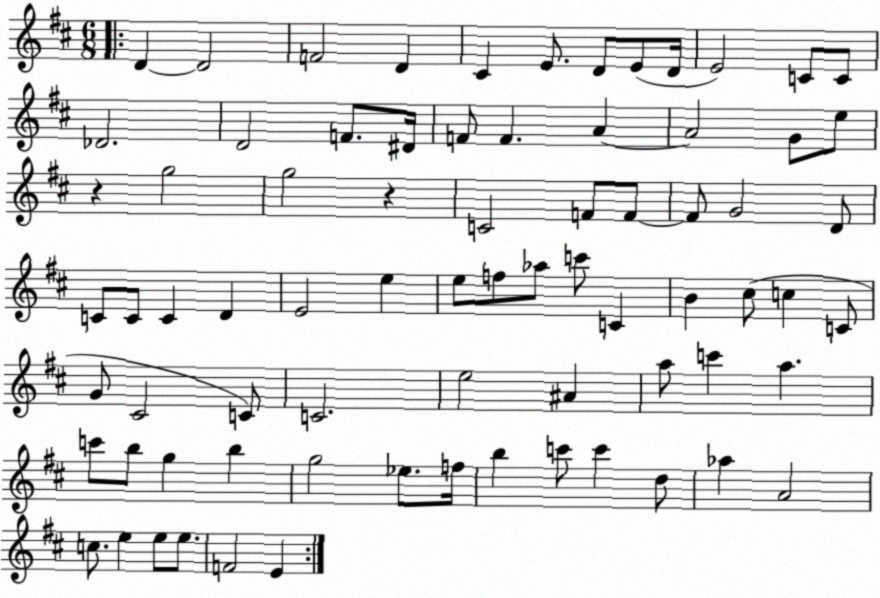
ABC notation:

X:1
T:
M:6/8
L:1/8
K:D
|: D2- D4 | =F4 D2 | C2 E3/2 D (E D/2 | E4) =C =C |
_D6 | D4 =F3/2 ^D/2 | =F =F3 A2- | A4 G e |
z2 g4 | g4 z2 | =C4 =F =F- | =F G4 D |
=C =C =C2 D2 | E4 e2 | e =f _a =c' =C2 | B2 (c =c2 =C |
G C4 =C) | =C6 | e4 ^A2 | a =c'2 a3 |
=c' b g2 b2 | g4 _e3/2 =f/2 | b2 =c' =c'2 d | _a2 =A4 |
=c3/2 e2 e e3/2 | =F4 E2 :|